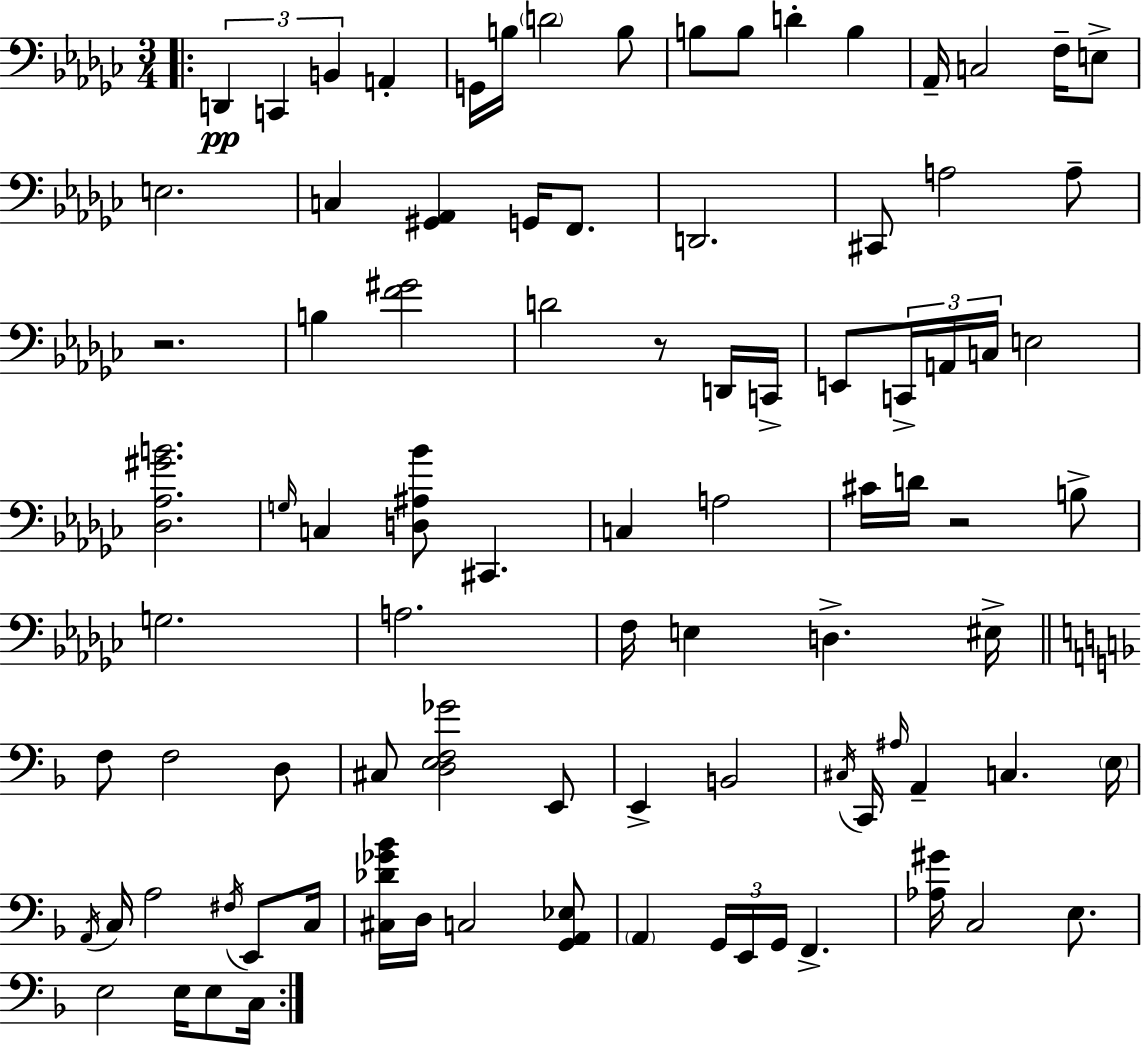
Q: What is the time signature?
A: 3/4